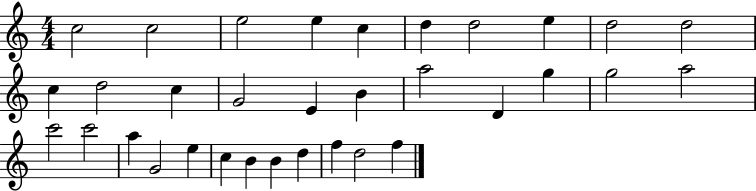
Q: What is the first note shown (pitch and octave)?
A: C5